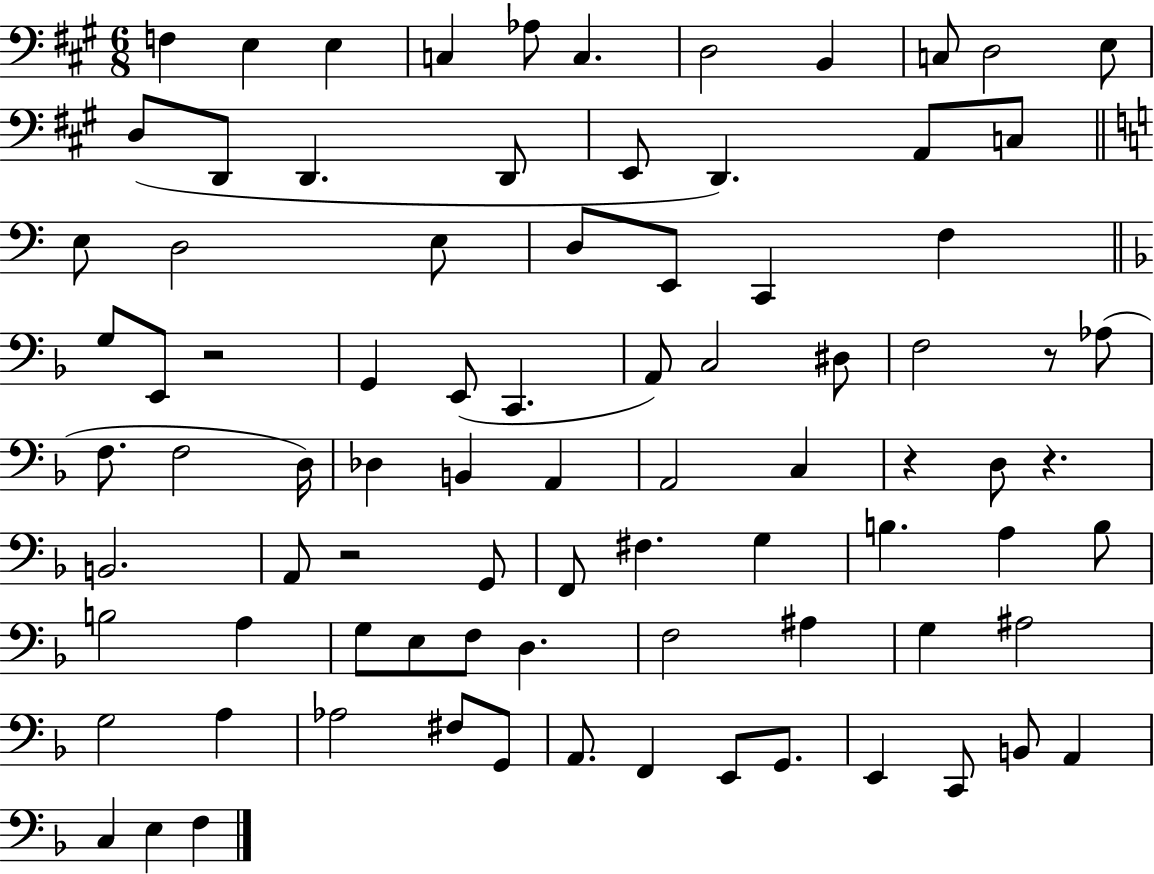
X:1
T:
M:6/8
L:1/8
K:A clef=bass
=F,2 E,2 E,2 | =C,2 _A, =C,3 | D,4 B,,2 | =C, D,4 E, |
(D, D,, D,,3 D,, | E,, D,,3) A,, =C, ||
K:C clef=bass
E, D,4 E, | D, E,, C,,2 F,2 ||
K:F clef=bass
G, E,, z4 | G,,2 (E,, C,,3 | A,,) C,4 ^D, | F,4 z (_A, |
F,3/2 F,4 D,/2) | _D,2 =B,,2 A,,2 | A,,4 C,2 | z2 D, z3 |
=B,,6 | A,, z4 G,, | F,, ^F,3 G,2 | =B,3 A,2 =B, |
=B,4 A,2 | G, E, F, D,3 | F,4 ^A,2 | G,2 ^A,4 |
G,4 A,2 | _A,4 ^F, G,, | A,,3/2 F,,2 E,, G,,3/2 | E,,2 C,, =B,, A,,2 |
C,2 E,2 F,2 |]